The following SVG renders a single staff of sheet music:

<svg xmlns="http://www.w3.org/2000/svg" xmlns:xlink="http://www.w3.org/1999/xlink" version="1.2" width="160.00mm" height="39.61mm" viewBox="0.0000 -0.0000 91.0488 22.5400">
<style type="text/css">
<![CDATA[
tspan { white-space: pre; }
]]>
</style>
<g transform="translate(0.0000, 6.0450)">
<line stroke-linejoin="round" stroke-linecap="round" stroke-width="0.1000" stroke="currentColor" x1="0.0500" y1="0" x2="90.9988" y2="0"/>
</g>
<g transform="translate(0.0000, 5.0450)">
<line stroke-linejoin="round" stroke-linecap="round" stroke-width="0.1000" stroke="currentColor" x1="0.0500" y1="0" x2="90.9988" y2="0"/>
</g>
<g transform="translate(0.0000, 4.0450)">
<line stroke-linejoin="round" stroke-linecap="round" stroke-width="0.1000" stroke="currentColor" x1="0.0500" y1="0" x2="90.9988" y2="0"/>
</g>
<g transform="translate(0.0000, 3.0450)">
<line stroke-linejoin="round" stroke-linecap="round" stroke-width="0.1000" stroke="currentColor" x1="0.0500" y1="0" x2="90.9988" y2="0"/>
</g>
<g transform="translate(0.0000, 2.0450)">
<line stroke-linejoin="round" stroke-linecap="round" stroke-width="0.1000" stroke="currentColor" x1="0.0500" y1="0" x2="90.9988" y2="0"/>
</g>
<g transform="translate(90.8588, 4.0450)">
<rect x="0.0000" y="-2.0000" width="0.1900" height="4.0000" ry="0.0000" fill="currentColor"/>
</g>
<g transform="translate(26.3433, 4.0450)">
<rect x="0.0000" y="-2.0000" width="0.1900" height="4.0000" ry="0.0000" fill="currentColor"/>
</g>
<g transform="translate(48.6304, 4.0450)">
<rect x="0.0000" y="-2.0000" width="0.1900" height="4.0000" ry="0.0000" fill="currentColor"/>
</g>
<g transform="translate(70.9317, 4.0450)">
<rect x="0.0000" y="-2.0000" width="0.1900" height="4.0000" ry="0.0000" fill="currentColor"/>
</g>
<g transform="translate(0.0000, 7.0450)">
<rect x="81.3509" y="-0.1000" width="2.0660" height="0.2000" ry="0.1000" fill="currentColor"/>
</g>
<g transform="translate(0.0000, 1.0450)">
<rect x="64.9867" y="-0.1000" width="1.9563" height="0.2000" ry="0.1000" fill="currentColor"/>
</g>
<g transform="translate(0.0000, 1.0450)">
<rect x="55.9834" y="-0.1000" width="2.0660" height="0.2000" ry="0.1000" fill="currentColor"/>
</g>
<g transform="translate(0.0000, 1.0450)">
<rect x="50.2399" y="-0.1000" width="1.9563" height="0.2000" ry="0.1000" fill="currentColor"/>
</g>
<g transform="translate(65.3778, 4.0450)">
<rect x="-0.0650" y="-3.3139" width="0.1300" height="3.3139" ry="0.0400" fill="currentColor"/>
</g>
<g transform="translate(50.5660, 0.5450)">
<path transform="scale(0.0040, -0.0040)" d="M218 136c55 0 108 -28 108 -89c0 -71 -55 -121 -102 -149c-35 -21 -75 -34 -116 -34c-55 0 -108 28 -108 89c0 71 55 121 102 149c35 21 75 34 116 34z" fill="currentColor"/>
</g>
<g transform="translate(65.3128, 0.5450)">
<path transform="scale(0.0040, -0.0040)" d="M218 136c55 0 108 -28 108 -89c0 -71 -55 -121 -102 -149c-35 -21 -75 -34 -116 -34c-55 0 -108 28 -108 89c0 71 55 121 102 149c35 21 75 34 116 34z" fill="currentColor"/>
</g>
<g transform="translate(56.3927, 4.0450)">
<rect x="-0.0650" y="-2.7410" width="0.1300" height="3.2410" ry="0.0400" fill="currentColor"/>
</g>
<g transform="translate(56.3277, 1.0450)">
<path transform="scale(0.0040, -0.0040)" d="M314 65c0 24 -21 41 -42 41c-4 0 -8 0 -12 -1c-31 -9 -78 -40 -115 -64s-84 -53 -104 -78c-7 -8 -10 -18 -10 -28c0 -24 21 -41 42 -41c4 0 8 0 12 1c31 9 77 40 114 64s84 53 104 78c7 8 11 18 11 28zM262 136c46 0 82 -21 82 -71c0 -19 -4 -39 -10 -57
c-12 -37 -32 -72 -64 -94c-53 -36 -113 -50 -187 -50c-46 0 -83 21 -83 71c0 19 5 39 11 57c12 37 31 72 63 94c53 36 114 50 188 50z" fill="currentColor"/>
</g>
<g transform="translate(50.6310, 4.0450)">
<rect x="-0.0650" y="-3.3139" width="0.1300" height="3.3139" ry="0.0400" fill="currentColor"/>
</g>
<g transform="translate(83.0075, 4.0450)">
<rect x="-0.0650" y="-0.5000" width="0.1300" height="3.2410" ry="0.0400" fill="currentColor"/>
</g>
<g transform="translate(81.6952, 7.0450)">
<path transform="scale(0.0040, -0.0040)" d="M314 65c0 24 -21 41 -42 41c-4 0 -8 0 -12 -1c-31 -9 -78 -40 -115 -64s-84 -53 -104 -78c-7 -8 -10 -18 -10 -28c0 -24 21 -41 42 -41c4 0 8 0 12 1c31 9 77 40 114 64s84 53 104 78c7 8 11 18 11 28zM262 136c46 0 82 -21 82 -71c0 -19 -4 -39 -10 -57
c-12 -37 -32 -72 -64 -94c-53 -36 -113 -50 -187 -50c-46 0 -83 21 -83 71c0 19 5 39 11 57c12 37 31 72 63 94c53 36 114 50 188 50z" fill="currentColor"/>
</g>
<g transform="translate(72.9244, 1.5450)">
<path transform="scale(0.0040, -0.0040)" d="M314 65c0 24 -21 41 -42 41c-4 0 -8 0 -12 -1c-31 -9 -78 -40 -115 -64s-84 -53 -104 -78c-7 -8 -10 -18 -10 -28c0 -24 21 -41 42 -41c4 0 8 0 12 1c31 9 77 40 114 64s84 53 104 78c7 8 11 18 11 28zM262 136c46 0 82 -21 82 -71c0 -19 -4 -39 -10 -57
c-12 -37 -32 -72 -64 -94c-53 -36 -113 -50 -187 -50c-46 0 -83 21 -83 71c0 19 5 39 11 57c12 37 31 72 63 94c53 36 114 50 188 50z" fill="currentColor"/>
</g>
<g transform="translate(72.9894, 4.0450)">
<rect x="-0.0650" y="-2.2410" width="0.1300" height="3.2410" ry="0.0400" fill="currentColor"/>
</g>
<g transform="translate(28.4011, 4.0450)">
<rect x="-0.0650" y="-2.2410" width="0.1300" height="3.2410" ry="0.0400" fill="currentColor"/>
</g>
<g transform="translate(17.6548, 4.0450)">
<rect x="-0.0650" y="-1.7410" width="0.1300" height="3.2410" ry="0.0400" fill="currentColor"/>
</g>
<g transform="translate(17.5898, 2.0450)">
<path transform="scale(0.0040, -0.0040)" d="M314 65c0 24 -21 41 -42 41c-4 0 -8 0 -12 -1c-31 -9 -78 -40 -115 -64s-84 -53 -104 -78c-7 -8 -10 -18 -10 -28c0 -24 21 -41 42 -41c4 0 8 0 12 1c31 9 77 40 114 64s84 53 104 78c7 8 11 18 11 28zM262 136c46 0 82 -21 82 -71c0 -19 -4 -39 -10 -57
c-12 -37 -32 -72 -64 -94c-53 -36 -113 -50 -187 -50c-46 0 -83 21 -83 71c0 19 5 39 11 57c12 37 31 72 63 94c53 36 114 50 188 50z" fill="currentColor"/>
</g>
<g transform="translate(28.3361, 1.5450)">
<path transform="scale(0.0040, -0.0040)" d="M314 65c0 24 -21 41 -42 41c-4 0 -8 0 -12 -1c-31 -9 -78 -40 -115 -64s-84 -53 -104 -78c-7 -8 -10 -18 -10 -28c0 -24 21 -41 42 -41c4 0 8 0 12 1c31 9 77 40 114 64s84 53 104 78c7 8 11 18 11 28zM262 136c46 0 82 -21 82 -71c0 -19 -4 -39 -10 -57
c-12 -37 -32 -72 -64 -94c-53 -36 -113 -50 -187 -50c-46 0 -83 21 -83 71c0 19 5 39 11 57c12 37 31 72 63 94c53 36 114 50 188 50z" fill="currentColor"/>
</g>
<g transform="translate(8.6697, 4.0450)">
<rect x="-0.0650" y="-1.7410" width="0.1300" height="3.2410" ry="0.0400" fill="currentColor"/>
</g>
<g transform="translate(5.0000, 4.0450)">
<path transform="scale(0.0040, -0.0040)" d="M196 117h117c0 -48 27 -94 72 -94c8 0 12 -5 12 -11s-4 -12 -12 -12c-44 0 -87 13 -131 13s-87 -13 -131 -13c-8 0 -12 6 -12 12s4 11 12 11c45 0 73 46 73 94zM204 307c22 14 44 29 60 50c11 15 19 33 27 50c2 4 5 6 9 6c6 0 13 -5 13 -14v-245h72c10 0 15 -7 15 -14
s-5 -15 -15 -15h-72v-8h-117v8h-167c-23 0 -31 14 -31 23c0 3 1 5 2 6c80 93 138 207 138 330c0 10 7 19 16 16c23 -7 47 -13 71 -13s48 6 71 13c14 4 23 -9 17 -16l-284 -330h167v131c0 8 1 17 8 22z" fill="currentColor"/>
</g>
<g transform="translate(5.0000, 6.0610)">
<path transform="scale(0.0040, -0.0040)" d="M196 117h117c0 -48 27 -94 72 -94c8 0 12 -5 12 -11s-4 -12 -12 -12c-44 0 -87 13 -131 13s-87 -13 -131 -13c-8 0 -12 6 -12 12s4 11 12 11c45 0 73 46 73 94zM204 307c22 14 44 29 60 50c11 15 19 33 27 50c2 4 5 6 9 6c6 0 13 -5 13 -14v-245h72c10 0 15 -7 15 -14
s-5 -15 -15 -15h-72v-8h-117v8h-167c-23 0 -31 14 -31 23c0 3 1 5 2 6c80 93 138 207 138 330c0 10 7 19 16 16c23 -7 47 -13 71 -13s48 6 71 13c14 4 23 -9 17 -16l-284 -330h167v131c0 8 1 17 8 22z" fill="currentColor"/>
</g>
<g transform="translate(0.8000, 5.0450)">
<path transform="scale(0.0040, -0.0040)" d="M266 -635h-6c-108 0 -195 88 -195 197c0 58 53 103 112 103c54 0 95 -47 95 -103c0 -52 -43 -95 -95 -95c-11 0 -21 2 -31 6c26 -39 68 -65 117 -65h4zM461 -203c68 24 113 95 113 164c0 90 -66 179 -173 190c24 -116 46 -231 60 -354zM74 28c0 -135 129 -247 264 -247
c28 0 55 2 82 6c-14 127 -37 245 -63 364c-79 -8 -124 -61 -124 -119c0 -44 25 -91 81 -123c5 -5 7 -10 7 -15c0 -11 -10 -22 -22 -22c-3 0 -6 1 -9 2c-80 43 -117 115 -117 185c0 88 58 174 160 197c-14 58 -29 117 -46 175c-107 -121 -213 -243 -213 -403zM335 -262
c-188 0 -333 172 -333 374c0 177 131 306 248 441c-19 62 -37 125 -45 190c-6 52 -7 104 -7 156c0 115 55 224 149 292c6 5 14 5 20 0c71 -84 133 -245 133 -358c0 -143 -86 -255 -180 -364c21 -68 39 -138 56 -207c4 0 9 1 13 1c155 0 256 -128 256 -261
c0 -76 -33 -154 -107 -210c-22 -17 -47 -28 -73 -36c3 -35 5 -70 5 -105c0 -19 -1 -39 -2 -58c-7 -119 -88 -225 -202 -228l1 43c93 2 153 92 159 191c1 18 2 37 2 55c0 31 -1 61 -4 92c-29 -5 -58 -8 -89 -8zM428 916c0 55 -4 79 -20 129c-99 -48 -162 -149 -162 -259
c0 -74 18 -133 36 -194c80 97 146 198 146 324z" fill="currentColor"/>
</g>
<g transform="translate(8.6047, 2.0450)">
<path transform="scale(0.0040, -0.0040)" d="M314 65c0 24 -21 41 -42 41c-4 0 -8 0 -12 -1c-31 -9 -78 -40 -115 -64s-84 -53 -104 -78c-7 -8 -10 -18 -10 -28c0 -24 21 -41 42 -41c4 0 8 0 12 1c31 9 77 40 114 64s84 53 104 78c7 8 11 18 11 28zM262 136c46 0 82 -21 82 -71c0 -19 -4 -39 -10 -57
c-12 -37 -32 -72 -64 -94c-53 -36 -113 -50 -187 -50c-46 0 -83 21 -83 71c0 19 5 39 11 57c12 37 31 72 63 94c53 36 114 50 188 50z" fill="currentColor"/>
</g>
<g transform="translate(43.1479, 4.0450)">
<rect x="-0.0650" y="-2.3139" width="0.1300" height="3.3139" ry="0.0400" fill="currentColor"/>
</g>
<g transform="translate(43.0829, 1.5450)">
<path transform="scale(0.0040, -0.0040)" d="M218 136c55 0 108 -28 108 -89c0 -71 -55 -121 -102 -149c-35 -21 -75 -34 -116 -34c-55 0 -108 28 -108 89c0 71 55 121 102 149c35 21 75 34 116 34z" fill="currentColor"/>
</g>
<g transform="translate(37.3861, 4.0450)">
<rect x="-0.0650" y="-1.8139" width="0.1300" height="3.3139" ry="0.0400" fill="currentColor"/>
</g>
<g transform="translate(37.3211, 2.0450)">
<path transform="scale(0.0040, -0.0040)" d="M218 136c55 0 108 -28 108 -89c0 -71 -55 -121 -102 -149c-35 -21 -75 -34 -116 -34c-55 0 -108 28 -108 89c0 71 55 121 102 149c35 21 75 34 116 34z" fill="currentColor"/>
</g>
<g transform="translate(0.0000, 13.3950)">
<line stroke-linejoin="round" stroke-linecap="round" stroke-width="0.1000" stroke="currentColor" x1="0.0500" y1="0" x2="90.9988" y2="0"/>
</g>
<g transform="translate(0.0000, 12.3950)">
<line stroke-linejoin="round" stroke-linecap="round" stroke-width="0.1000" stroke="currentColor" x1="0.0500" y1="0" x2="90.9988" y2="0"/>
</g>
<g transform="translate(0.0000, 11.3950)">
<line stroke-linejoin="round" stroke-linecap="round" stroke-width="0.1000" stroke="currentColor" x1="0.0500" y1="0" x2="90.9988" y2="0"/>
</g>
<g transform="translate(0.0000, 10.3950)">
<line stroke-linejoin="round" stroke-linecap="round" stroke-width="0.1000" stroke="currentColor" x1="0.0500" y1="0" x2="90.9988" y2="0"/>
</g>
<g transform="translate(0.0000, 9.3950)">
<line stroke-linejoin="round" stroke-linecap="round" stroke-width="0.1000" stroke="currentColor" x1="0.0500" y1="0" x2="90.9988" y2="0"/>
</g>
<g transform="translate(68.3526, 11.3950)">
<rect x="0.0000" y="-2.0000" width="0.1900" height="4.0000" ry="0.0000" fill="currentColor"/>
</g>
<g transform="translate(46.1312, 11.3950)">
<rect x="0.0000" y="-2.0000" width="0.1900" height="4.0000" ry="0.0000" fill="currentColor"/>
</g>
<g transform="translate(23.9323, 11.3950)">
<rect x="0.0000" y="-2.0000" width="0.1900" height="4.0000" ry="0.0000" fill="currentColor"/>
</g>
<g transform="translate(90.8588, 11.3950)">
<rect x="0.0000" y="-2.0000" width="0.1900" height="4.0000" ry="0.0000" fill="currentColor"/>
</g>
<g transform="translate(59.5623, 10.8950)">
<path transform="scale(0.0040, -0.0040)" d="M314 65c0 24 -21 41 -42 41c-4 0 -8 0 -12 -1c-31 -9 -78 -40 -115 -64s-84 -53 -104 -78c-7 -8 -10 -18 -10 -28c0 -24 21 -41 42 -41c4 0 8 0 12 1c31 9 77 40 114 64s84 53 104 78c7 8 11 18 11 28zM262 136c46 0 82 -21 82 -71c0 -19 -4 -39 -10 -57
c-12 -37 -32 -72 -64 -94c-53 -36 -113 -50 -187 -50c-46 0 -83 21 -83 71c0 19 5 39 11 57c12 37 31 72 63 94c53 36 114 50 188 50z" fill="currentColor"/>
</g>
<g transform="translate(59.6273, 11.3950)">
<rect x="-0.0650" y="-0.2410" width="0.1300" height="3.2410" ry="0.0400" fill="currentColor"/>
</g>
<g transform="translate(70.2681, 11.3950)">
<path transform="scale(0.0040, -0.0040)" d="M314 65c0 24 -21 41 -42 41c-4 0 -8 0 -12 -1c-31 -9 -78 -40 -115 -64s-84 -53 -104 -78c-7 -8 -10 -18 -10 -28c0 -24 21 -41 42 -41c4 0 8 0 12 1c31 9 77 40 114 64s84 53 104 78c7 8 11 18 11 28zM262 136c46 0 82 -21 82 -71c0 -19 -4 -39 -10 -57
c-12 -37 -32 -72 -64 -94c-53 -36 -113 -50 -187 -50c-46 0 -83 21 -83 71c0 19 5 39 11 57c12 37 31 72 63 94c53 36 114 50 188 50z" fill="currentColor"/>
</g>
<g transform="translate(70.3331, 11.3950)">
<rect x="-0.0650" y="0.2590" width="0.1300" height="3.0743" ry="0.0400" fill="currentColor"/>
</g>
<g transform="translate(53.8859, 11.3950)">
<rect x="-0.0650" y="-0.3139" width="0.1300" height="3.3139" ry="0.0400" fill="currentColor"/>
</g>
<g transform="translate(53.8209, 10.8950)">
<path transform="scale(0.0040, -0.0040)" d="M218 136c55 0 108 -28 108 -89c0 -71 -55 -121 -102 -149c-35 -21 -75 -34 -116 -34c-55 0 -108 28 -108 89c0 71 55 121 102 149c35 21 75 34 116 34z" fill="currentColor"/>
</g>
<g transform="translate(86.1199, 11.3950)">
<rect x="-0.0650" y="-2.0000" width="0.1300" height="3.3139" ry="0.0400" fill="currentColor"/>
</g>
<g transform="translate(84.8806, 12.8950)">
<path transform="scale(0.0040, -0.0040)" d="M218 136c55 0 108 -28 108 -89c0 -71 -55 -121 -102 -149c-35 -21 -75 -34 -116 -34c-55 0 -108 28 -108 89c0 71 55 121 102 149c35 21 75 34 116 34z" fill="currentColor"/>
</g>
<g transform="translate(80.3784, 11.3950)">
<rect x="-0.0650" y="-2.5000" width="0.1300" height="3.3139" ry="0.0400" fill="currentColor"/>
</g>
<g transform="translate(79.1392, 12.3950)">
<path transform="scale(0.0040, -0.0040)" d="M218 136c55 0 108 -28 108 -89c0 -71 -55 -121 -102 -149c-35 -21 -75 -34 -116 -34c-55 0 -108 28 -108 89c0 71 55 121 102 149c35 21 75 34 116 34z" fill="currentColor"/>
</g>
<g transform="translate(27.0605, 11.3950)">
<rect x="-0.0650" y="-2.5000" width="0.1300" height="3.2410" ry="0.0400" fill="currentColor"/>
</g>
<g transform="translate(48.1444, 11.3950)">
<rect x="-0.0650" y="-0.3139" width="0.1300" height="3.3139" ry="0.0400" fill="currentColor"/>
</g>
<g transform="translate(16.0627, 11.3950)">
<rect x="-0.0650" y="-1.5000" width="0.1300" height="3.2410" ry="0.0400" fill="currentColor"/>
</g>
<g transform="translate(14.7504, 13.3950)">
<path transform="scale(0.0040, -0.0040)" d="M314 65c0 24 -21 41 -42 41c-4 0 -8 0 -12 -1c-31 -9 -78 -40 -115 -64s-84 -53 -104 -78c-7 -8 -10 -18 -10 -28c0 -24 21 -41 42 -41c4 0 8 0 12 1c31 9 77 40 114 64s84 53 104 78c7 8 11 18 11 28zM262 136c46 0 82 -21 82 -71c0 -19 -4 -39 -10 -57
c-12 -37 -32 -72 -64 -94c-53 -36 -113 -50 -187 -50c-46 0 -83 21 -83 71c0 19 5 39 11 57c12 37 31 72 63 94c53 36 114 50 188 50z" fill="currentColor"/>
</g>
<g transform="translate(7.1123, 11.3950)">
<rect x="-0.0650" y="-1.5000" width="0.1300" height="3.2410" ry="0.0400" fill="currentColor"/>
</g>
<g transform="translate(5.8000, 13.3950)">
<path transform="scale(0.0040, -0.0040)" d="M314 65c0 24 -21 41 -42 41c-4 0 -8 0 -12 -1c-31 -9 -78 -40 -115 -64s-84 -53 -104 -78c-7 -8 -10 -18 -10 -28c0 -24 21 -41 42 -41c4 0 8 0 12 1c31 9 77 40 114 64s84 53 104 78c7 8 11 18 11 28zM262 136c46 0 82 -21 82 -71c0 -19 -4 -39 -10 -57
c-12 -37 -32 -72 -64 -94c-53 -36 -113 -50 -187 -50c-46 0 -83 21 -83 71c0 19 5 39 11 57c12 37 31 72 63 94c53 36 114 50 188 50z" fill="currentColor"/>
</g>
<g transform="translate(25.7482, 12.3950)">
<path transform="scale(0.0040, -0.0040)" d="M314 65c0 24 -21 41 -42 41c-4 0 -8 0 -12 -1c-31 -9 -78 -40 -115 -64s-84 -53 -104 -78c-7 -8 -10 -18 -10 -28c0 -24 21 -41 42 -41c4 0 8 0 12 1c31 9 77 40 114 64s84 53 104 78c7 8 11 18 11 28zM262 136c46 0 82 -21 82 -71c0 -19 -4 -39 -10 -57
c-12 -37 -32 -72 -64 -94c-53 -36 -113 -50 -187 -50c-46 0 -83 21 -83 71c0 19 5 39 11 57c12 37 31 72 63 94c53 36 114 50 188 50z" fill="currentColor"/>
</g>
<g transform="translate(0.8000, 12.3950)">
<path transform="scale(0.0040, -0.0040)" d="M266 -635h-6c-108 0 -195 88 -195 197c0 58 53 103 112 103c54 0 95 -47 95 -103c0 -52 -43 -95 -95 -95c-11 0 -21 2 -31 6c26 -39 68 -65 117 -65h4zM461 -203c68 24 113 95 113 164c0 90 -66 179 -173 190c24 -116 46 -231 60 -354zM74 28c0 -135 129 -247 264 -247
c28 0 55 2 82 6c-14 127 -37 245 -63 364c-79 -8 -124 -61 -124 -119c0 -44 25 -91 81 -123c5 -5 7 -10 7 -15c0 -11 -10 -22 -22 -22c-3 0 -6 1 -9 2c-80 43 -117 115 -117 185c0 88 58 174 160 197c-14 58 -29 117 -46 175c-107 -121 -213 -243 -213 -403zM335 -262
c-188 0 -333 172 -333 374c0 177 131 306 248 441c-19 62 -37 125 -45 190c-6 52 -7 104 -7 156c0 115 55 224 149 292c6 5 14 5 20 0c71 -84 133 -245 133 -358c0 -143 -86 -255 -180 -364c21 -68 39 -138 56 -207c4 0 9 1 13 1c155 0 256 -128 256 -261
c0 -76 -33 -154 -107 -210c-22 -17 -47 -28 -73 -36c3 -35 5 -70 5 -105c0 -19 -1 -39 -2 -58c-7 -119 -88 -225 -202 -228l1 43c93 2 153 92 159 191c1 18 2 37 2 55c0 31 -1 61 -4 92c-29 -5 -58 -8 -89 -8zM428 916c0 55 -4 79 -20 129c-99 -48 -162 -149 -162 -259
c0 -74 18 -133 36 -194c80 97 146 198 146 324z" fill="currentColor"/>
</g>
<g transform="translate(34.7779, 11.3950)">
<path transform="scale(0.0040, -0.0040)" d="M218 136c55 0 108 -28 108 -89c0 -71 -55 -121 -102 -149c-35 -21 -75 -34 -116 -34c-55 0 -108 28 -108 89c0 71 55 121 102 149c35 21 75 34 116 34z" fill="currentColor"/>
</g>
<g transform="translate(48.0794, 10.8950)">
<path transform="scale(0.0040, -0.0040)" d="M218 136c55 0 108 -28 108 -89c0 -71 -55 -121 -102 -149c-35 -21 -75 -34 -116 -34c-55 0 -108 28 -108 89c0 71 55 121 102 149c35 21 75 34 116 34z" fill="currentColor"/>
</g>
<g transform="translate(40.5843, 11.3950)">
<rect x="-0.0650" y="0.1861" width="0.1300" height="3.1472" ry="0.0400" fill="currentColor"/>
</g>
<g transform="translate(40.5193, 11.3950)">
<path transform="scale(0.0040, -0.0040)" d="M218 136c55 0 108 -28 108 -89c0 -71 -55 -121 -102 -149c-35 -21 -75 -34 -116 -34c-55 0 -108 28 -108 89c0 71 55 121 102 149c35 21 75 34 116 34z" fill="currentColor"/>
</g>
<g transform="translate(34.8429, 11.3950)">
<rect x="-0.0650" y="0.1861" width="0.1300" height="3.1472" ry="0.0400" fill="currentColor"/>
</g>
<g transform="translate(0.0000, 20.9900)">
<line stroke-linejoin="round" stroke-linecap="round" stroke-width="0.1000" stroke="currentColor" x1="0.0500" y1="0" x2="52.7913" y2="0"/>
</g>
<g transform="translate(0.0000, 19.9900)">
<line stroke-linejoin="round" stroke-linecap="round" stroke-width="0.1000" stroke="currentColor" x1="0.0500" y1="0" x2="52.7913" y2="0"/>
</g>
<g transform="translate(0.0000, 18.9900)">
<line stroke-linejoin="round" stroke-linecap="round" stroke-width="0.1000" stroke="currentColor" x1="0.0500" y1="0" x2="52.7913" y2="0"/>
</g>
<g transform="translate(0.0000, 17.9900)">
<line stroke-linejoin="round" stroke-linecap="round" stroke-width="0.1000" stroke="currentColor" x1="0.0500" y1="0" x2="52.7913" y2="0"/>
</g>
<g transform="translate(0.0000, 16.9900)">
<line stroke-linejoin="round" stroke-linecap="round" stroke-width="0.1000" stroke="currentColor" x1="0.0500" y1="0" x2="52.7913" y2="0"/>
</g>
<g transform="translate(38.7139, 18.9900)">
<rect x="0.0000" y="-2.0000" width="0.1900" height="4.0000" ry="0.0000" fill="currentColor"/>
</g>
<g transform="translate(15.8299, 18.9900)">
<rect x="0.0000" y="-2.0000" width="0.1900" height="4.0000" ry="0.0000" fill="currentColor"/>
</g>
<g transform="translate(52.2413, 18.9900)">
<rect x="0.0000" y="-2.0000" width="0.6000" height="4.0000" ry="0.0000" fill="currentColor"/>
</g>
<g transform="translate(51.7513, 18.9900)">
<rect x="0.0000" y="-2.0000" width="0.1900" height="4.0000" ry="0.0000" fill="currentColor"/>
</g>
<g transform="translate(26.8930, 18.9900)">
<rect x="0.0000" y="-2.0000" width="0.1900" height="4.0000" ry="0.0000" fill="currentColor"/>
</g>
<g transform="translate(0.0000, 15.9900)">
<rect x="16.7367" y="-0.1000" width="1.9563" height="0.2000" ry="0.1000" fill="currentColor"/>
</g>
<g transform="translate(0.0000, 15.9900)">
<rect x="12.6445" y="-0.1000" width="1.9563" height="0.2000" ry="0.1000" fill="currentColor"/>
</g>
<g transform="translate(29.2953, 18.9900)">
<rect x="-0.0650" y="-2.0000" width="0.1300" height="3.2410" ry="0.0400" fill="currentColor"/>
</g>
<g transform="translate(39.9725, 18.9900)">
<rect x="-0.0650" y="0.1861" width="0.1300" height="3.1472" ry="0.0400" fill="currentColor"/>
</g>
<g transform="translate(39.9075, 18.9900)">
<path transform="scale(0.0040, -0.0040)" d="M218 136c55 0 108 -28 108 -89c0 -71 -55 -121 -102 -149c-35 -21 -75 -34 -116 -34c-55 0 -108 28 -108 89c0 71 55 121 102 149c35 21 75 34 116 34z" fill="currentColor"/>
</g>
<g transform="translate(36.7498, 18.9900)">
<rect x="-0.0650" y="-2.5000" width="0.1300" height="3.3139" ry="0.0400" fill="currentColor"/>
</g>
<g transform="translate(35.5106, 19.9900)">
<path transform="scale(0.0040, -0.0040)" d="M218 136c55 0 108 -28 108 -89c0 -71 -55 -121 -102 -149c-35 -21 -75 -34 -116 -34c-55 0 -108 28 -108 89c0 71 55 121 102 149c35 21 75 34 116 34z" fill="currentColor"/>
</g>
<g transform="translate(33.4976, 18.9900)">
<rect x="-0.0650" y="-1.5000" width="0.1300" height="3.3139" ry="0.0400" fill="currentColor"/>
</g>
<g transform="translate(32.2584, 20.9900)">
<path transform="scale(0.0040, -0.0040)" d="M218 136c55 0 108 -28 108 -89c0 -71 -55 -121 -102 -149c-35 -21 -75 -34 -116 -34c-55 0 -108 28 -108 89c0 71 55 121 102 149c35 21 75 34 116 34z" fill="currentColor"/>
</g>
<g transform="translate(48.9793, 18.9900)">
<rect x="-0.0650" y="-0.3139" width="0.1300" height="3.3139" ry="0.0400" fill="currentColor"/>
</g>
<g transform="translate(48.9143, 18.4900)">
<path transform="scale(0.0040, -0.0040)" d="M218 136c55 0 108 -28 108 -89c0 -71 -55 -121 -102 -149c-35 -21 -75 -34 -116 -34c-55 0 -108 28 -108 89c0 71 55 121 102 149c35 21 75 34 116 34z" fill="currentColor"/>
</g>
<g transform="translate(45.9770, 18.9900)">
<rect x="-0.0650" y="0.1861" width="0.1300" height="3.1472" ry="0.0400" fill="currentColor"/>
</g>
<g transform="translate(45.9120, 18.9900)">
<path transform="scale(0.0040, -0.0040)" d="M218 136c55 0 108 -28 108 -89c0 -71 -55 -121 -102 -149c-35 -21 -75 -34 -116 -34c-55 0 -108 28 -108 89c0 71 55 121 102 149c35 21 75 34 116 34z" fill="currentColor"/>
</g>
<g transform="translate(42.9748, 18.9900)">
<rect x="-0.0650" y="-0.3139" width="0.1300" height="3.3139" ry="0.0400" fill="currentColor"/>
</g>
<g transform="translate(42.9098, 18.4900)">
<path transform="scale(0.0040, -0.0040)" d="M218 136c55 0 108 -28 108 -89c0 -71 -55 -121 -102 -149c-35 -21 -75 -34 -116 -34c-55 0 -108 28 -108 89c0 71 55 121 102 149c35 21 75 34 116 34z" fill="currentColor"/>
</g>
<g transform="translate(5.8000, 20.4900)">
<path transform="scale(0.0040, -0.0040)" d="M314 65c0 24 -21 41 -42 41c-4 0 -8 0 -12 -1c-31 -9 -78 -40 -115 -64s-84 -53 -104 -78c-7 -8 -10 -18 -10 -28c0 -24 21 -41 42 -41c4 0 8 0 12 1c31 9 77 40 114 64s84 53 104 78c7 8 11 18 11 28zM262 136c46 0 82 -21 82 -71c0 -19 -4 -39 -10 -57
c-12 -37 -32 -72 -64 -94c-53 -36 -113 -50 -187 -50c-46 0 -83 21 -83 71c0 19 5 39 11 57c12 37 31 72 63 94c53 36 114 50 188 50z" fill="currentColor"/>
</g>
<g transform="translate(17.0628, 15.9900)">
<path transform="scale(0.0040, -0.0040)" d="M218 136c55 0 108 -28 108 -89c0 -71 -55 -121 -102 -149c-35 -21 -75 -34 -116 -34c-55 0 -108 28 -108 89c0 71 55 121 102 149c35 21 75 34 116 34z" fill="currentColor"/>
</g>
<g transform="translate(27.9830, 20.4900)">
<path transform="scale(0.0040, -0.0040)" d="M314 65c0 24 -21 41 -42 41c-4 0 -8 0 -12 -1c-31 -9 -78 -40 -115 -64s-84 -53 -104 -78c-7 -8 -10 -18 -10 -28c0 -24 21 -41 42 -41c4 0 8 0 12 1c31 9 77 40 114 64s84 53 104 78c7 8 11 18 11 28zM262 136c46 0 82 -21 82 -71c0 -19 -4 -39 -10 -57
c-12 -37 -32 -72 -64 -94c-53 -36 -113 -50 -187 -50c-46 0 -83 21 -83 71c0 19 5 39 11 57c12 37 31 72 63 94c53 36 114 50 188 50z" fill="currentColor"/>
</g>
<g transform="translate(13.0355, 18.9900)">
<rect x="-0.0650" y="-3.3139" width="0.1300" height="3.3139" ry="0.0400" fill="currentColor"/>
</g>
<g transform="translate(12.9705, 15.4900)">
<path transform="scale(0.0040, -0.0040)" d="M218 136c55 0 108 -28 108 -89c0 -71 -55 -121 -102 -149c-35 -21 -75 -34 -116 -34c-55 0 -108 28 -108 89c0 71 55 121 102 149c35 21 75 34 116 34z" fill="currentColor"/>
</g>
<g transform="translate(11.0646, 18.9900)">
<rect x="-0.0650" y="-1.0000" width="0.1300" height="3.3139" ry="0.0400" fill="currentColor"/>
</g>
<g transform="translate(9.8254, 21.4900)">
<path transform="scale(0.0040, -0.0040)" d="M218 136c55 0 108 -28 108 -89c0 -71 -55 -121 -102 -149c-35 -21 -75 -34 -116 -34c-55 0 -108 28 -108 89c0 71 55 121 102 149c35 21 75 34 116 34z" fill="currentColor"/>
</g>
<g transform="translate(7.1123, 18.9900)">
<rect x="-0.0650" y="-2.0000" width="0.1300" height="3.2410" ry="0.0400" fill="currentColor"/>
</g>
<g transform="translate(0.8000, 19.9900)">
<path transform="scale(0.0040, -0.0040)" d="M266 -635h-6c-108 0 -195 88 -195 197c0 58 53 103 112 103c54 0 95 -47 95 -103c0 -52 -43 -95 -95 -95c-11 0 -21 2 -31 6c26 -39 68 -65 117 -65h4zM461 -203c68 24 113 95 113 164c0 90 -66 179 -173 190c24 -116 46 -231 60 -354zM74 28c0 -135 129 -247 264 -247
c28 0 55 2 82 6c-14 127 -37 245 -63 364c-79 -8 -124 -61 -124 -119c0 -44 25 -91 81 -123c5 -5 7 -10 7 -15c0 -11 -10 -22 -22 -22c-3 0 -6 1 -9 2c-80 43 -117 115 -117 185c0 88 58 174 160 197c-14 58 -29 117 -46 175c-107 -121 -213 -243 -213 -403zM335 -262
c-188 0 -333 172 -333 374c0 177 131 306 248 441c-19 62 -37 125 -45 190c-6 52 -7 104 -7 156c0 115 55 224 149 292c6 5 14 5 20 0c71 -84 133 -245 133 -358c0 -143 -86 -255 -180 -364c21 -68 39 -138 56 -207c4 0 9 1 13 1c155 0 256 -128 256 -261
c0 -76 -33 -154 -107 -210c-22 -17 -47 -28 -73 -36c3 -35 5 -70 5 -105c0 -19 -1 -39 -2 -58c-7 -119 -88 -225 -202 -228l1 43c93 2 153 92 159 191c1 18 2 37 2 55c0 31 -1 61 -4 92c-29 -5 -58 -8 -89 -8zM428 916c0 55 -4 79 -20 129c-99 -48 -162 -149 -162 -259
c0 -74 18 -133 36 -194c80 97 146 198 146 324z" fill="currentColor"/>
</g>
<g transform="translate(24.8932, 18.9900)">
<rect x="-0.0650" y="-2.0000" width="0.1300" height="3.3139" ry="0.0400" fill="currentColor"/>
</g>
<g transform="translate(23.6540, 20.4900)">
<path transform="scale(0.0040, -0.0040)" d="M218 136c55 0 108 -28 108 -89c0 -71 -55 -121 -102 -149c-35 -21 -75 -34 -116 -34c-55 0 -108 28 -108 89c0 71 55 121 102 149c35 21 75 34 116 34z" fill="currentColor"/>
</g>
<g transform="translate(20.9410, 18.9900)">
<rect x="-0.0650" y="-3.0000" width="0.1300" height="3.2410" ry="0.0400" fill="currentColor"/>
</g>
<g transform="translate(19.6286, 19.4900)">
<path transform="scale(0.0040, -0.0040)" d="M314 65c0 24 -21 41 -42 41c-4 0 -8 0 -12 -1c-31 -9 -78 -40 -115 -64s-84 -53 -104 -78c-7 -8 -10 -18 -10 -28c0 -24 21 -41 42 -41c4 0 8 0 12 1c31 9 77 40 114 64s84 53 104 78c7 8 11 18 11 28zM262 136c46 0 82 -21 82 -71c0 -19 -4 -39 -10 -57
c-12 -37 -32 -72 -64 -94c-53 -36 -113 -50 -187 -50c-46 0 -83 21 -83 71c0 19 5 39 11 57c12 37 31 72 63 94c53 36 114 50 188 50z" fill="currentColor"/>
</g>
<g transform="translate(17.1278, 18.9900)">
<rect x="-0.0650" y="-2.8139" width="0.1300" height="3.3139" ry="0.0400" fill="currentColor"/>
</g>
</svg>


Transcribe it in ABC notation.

X:1
T:
M:4/4
L:1/8
K:C
f4 f4 | g4 f2 g2 | b2 a4 b2 | g4 C4 |
E4 E4 | G4 B2 B2 | c2 c2 c4 | B4 G2 F2 |
F4 D2 b2 | a2 A4 F2 | F4 E2 G2 | B2 c2 B2 c2 |]